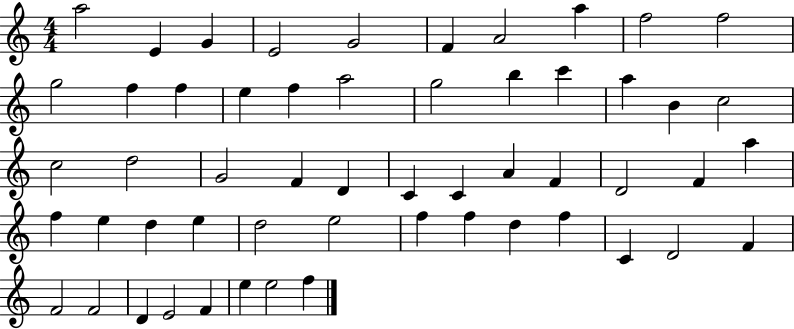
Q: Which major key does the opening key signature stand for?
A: C major